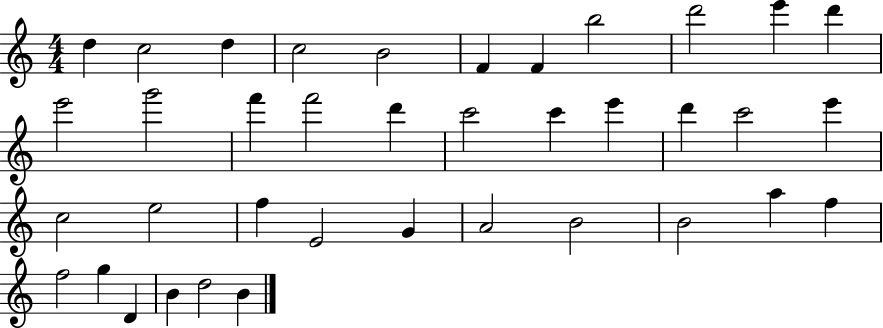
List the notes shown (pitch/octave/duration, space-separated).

D5/q C5/h D5/q C5/h B4/h F4/q F4/q B5/h D6/h E6/q D6/q E6/h G6/h F6/q F6/h D6/q C6/h C6/q E6/q D6/q C6/h E6/q C5/h E5/h F5/q E4/h G4/q A4/h B4/h B4/h A5/q F5/q F5/h G5/q D4/q B4/q D5/h B4/q